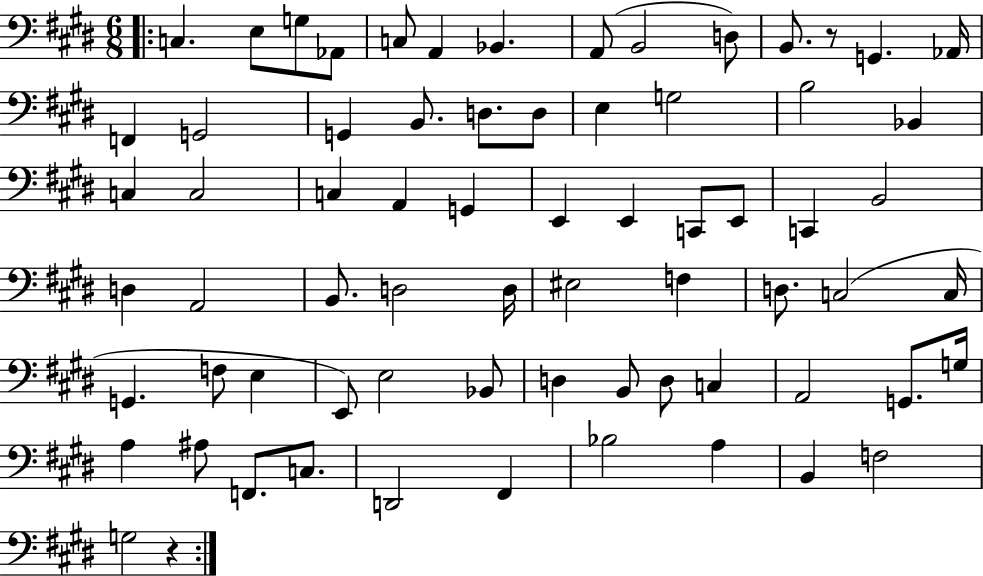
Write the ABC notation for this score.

X:1
T:
M:6/8
L:1/8
K:E clef=bass
|: =C,3 E, =G, _A,, | =C, A,,2 _B,,3 | (A,, B,,4 =D,) | B,,3/2 z =G,,3 _A,,/2 |
=F,,2 =G,,4 | =G,,2 B,,3/2 =D,3/2 =D, | E,2 =G,4 | B,4 _B,,2 |
=C,2 =C,4 | =C,2 A,,2 =G,,2 | E,,2 E,,2 =C,, E,, | =C,,2 B,,4 |
=D,2 A,,4 | B,,3/2 =D,4 =D,/2 | ^E,4 =F,2 | =D,3/2 (=C,4 =C,/2 |
=G,,3 =F, E,2 | E,,) E,4 _B,, | =D,2 B,, =D, =C,2 | A,,4 =G,,3/2 =G,/2 |
A,2 ^A, =F,,3/2 =C,3/2 | =D,,4 F,,2 | _B,4 A,2 | B,,2 =F,4 |
=G,4 z2 :|